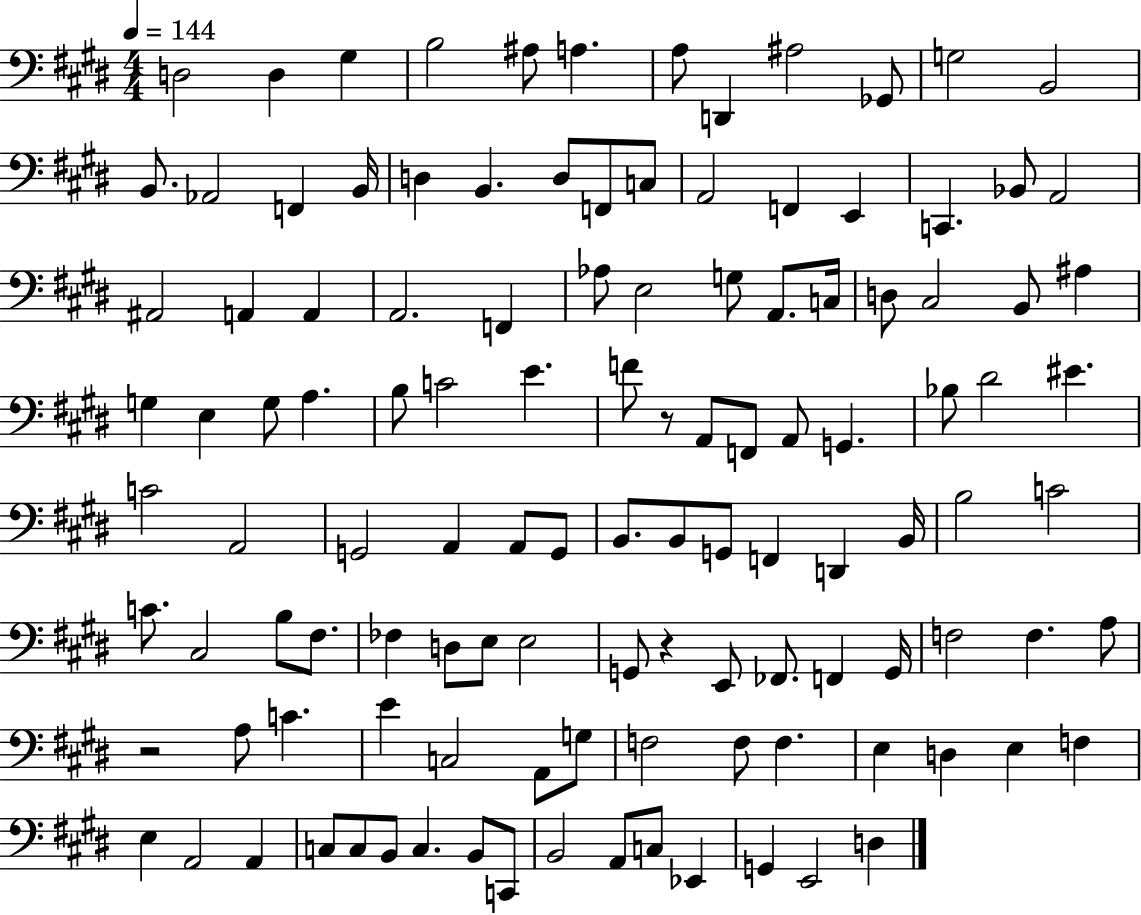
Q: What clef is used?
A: bass